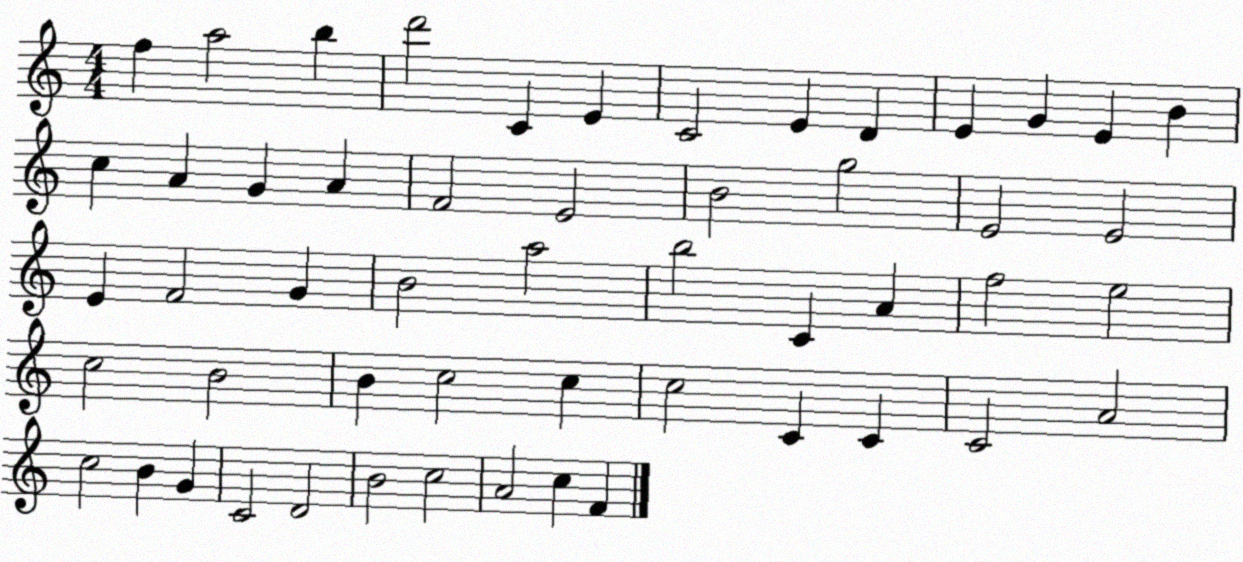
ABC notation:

X:1
T:
M:4/4
L:1/8
K:C
f2 a4 b2 | d'4 C2 E2 | C4 E2 D2 | E2 G2 E2 B2 |
c2 A2 G2 A2 | F4 E4 | B4 g4 | E4 E4 |
E2 F4 G2 | B4 a4 | b4 C2 A2 | f4 e4 |
c4 B4 | B2 c4 c2 | c4 C2 C2 | C4 A4 |
c4 B2 G2 | C4 D4 | B4 c4 | A4 c2 F2 |]